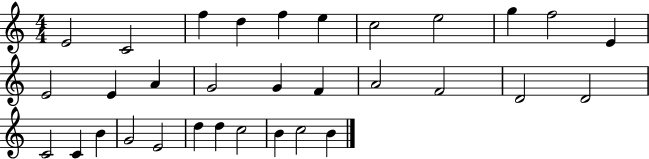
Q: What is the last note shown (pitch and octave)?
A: B4